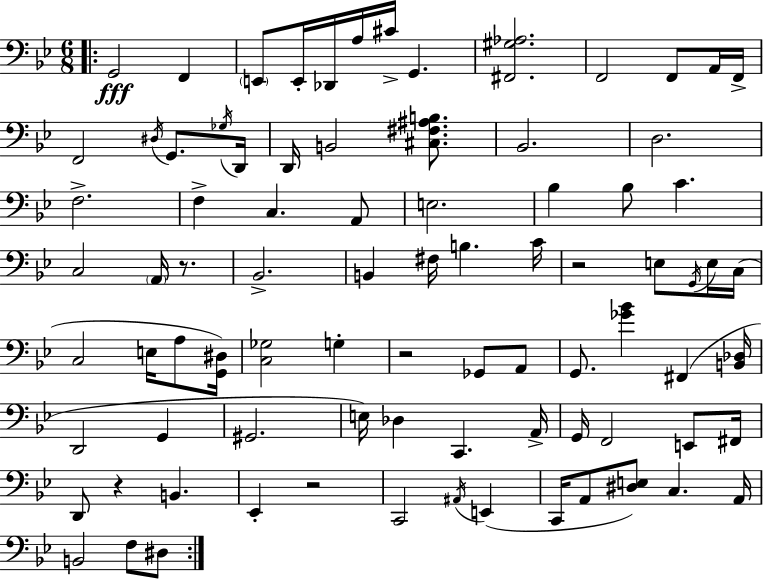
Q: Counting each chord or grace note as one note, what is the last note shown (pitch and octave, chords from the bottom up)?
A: D#3